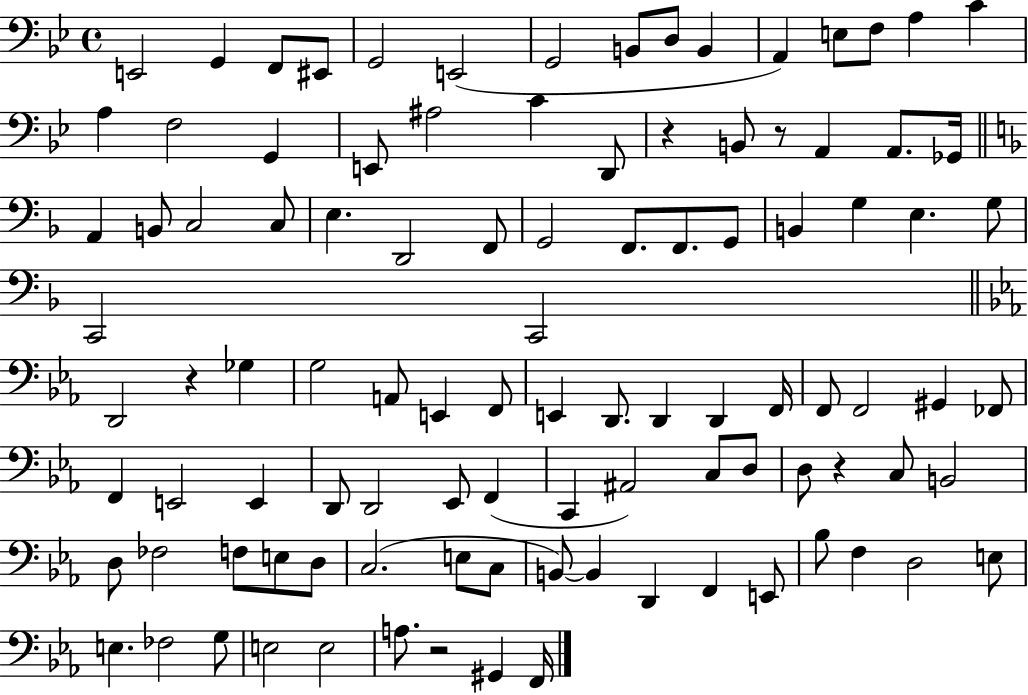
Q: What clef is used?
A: bass